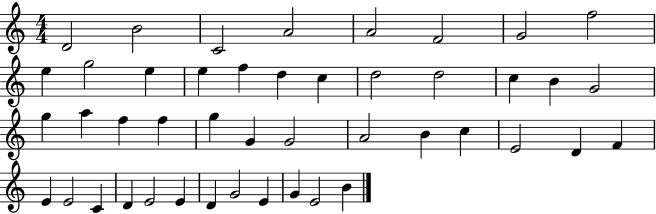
D4/h B4/h C4/h A4/h A4/h F4/h G4/h F5/h E5/q G5/h E5/q E5/q F5/q D5/q C5/q D5/h D5/h C5/q B4/q G4/h G5/q A5/q F5/q F5/q G5/q G4/q G4/h A4/h B4/q C5/q E4/h D4/q F4/q E4/q E4/h C4/q D4/q E4/h E4/q D4/q G4/h E4/q G4/q E4/h B4/q